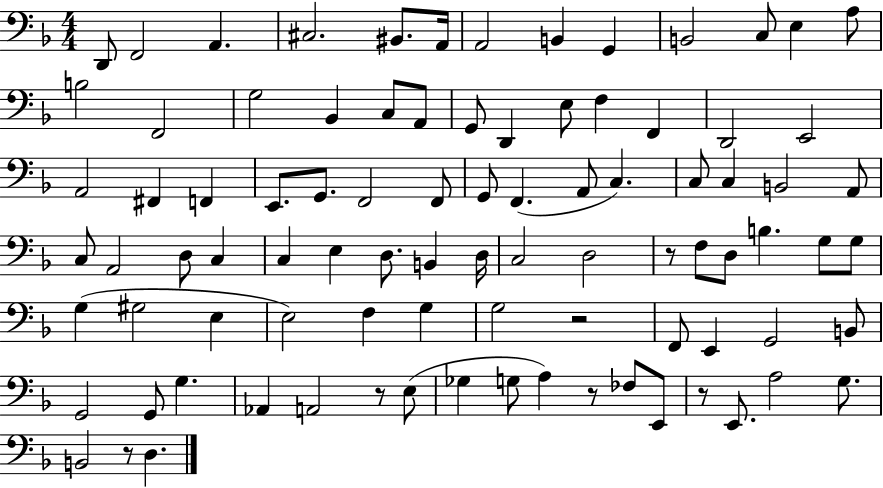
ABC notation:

X:1
T:
M:4/4
L:1/8
K:F clef=bass
D,, F,,4 A,,3 | ^C,6 ^B,,3/2 A,,/2 | A,,4 =B,,2 G,,2 | =B,,4 C, E,2 A, |
=B,4 F,,4 | G,4 B,,2 C, A,, | G,, D,,2 E, F,2 F,,2 | D,,4 E,,4 |
A,,4 ^F,,2 =F,,2 | E,,3/2 G,,3/2 F,,4 F,, | G,, (F,,3 A,, C,3) | C, C,2 =B,,4 A,, |
C, A,,4 D, C,2 | C,2 E,2 D,3/2 =B,,2 D,/2 | C,4 D,4 | z F, D, =B,3 G, G, |
(G,2 ^G,4 E,2 | E,4) F,2 G,2 | G,4 z4 | F,, E,,2 G,,4 =B,, |
G,,4 G,, G,3 | _A,,2 =A,,4 z (E, | _G,2 =G, A,2) z _F, E,, | z E,,3/2 A,4 G,3/2 |
=B,,4 z D,3 |]